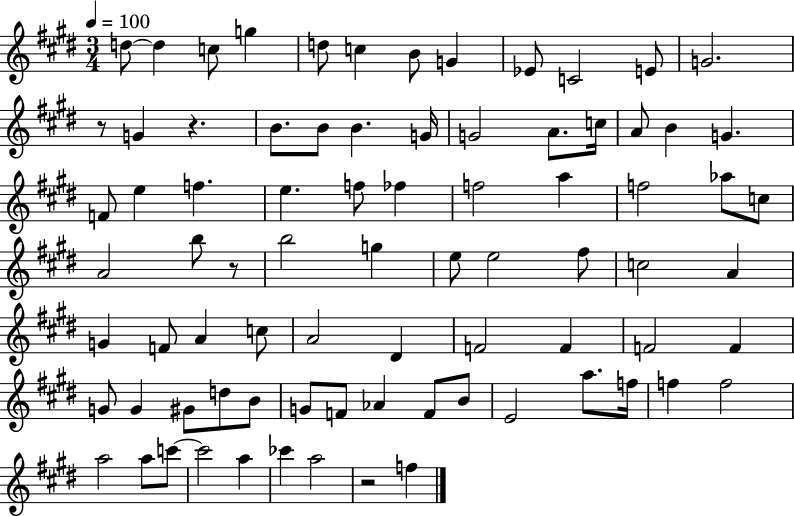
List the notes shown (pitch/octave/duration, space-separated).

D5/e D5/q C5/e G5/q D5/e C5/q B4/e G4/q Eb4/e C4/h E4/e G4/h. R/e G4/q R/q. B4/e. B4/e B4/q. G4/s G4/h A4/e. C5/s A4/e B4/q G4/q. F4/e E5/q F5/q. E5/q. F5/e Fb5/q F5/h A5/q F5/h Ab5/e C5/e A4/h B5/e R/e B5/h G5/q E5/e E5/h F#5/e C5/h A4/q G4/q F4/e A4/q C5/e A4/h D#4/q F4/h F4/q F4/h F4/q G4/e G4/q G#4/e D5/e B4/e G4/e F4/e Ab4/q F4/e B4/e E4/h A5/e. F5/s F5/q F5/h A5/h A5/e C6/e C6/h A5/q Cb6/q A5/h R/h F5/q